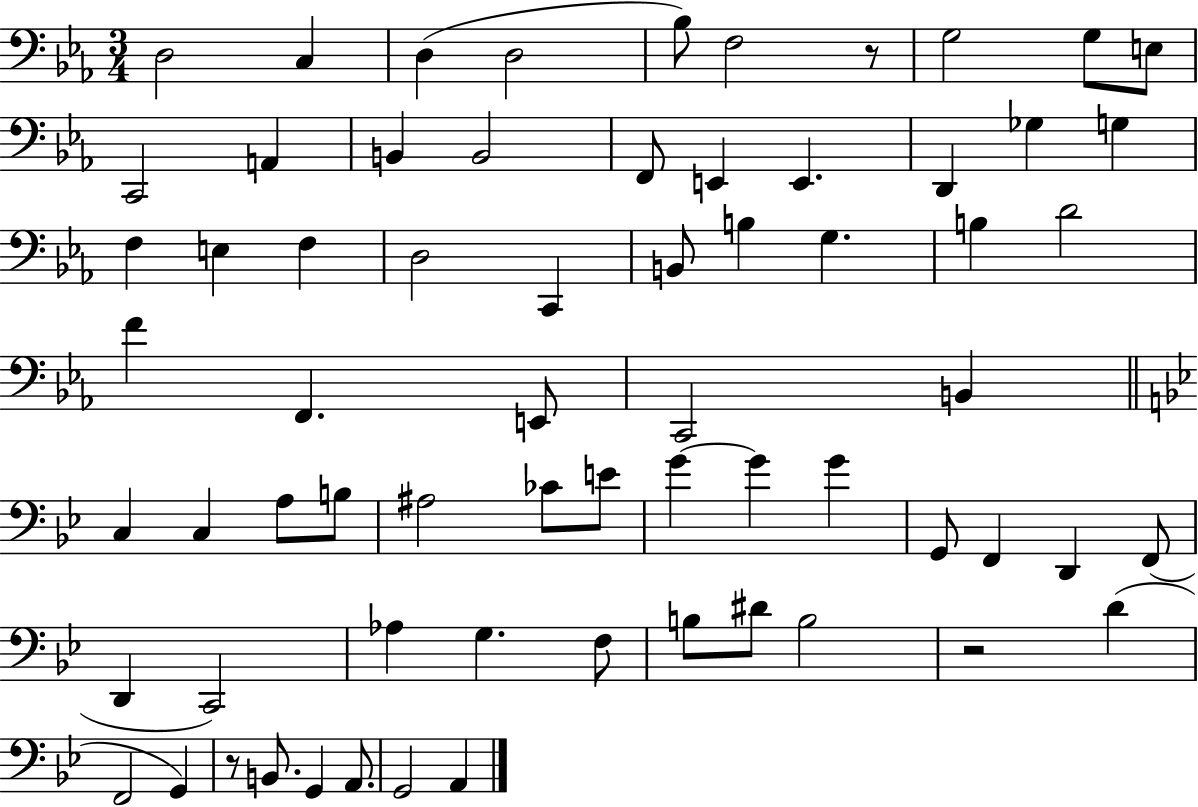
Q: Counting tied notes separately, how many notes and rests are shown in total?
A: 67